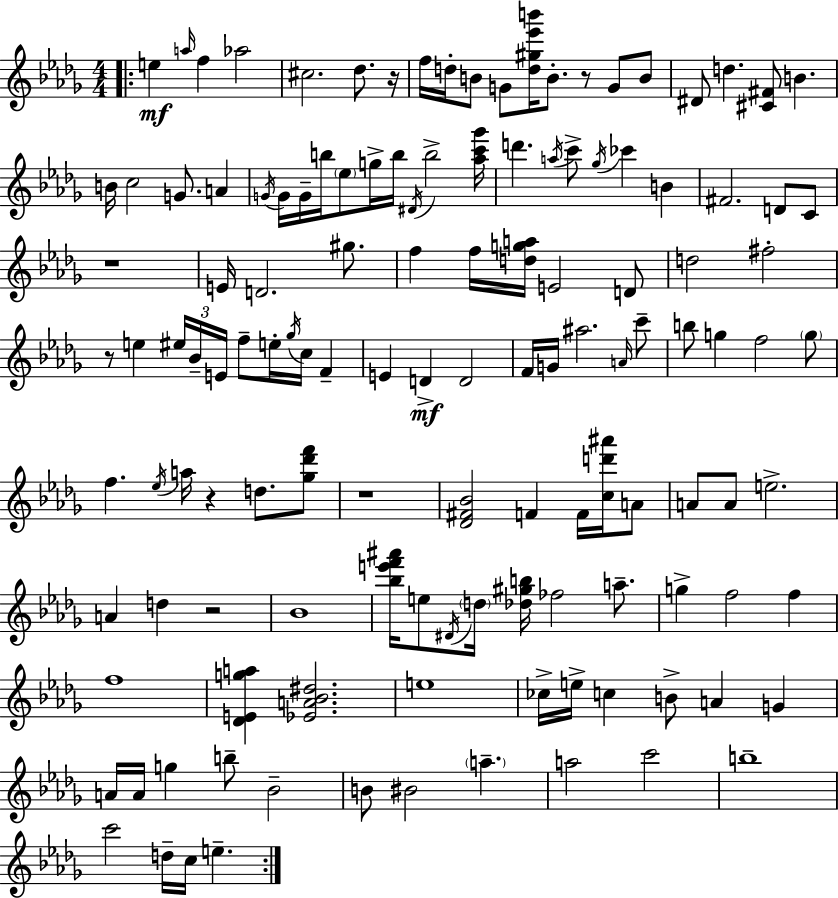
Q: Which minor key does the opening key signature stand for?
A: Bb minor